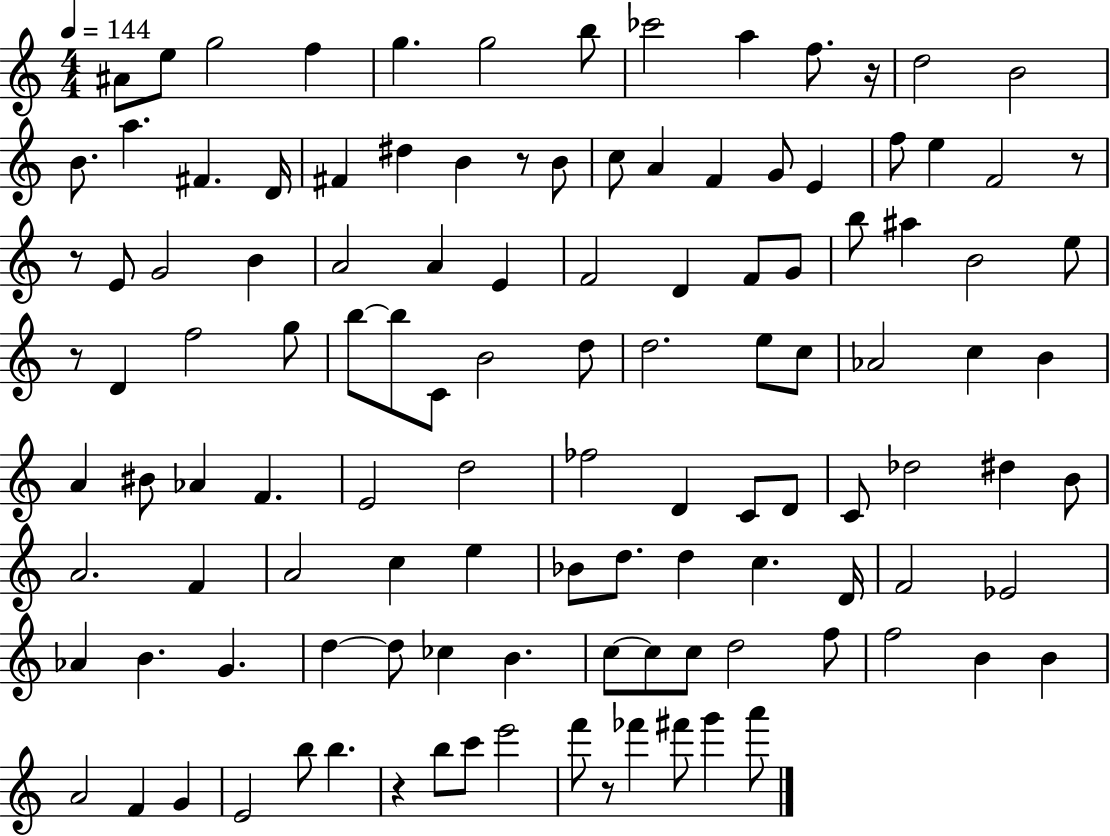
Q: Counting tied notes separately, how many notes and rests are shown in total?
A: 118